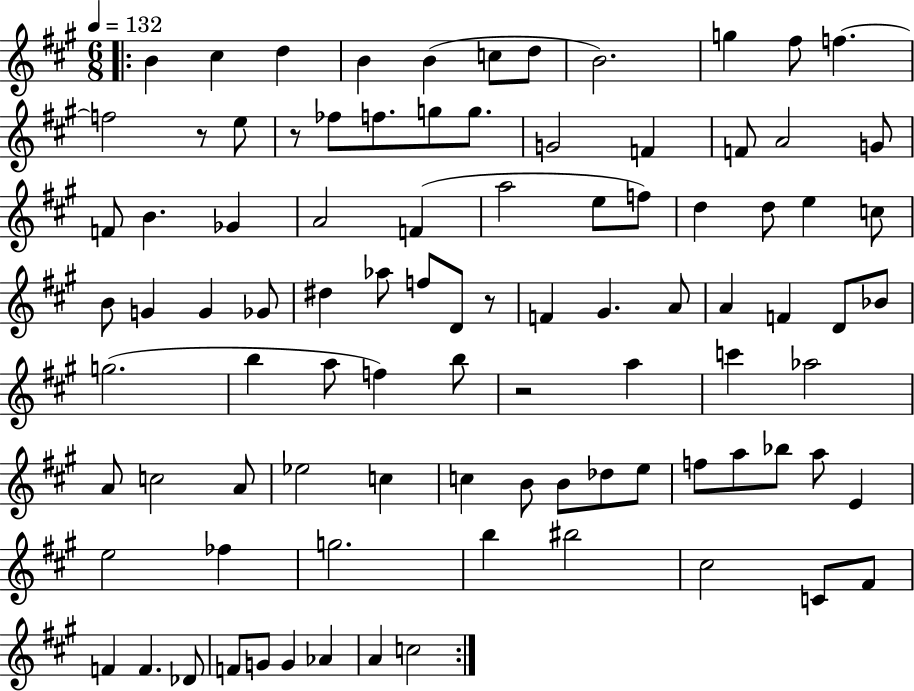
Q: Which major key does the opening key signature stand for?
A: A major